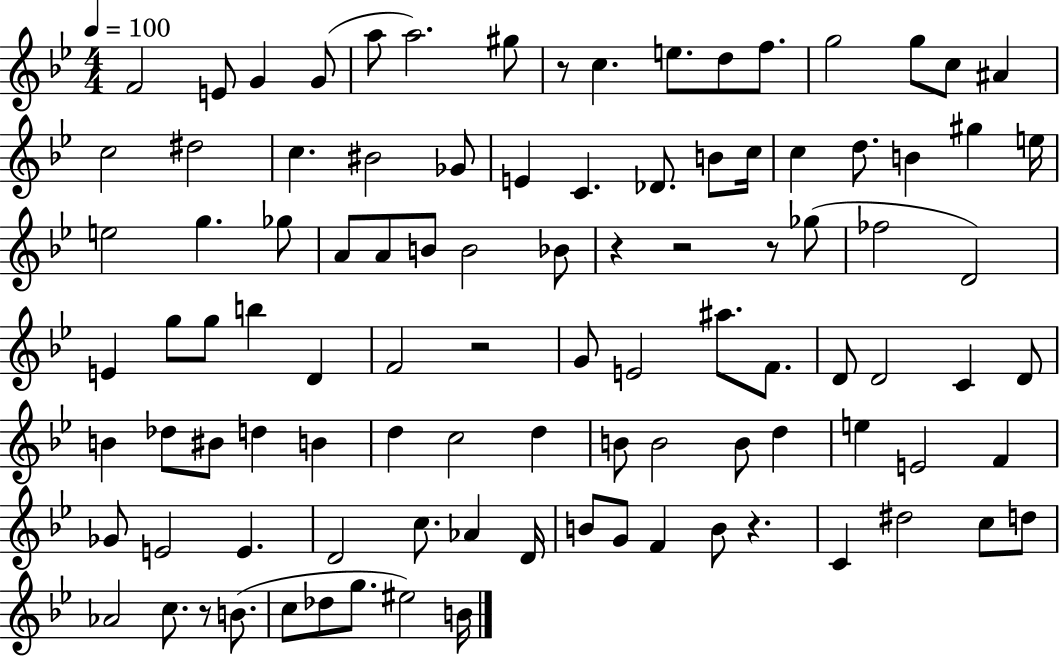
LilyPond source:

{
  \clef treble
  \numericTimeSignature
  \time 4/4
  \key bes \major
  \tempo 4 = 100
  f'2 e'8 g'4 g'8( | a''8 a''2.) gis''8 | r8 c''4. e''8. d''8 f''8. | g''2 g''8 c''8 ais'4 | \break c''2 dis''2 | c''4. bis'2 ges'8 | e'4 c'4. des'8. b'8 c''16 | c''4 d''8. b'4 gis''4 e''16 | \break e''2 g''4. ges''8 | a'8 a'8 b'8 b'2 bes'8 | r4 r2 r8 ges''8( | fes''2 d'2) | \break e'4 g''8 g''8 b''4 d'4 | f'2 r2 | g'8 e'2 ais''8. f'8. | d'8 d'2 c'4 d'8 | \break b'4 des''8 bis'8 d''4 b'4 | d''4 c''2 d''4 | b'8 b'2 b'8 d''4 | e''4 e'2 f'4 | \break ges'8 e'2 e'4. | d'2 c''8. aes'4 d'16 | b'8 g'8 f'4 b'8 r4. | c'4 dis''2 c''8 d''8 | \break aes'2 c''8. r8 b'8.( | c''8 des''8 g''8. eis''2) b'16 | \bar "|."
}